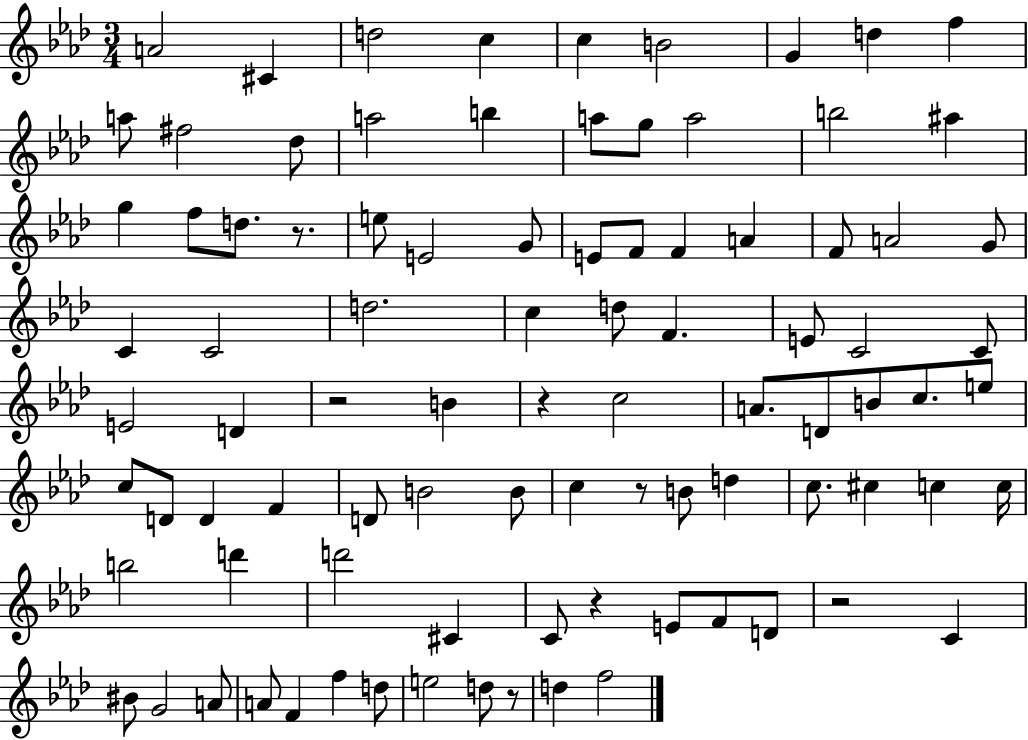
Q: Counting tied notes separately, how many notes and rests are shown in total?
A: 91